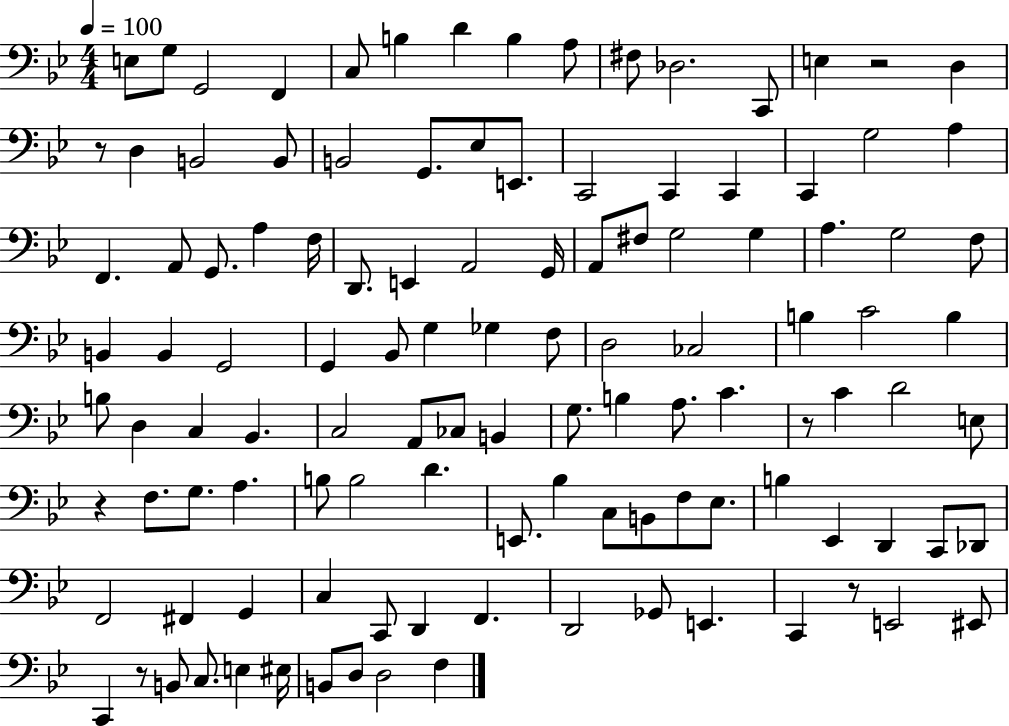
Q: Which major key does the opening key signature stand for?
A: Bb major